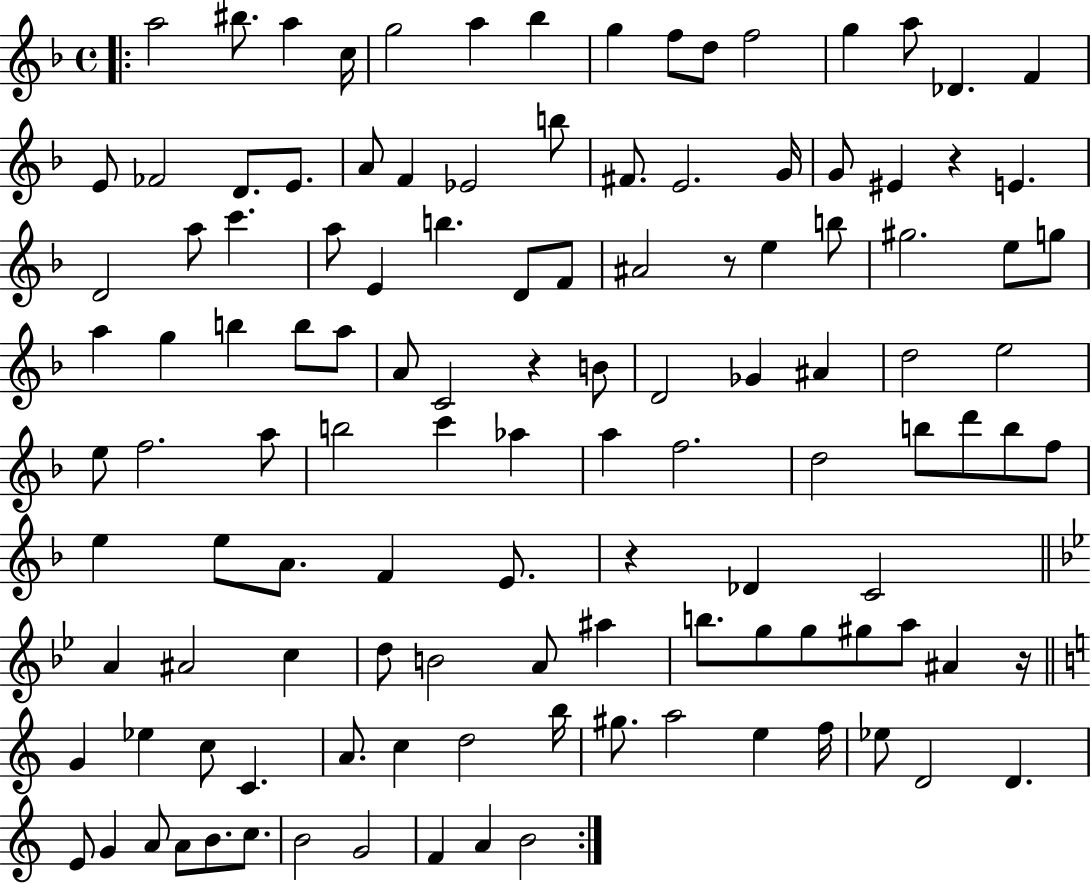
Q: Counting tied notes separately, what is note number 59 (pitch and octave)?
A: A5